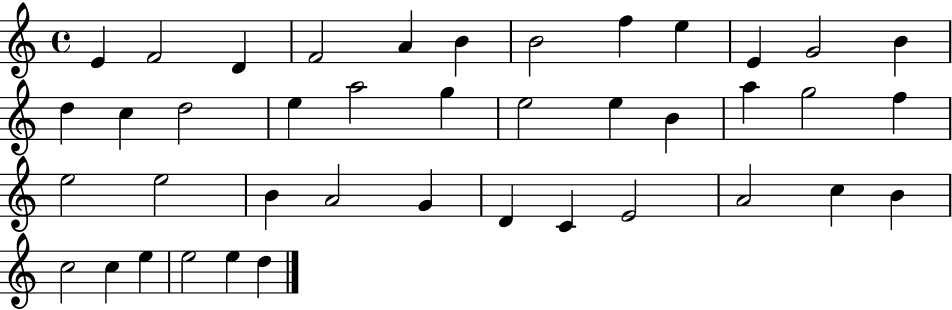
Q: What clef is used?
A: treble